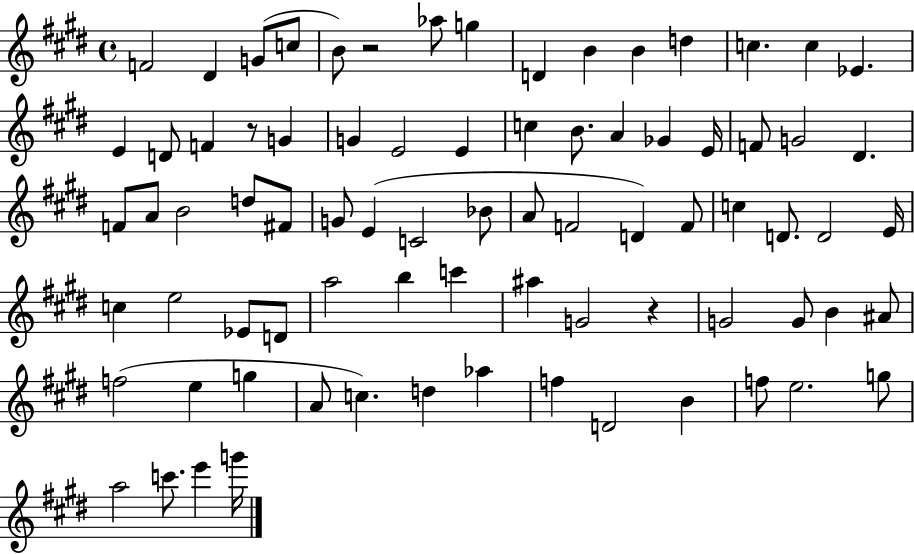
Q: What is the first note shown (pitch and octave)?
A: F4